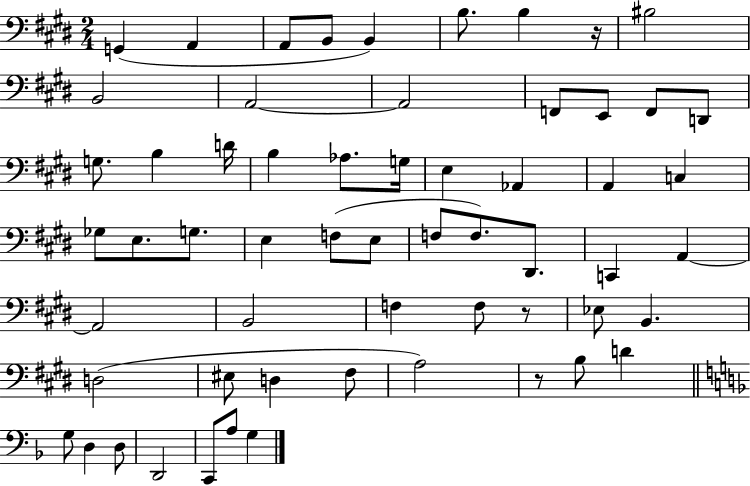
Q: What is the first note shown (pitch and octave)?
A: G2